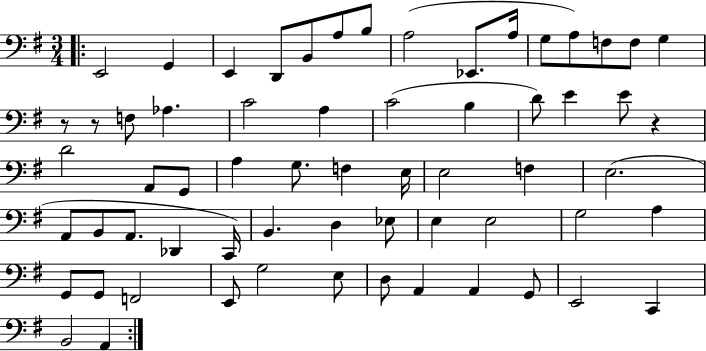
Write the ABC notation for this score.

X:1
T:
M:3/4
L:1/8
K:G clef=bass
|: E,,4 G,,2 | E,,2 D,, B,, A, B, | (A,4 _E,,3/2 A,/2 | G, A,) =F, =F, G,2 |
z z =F, _A,3 | C4 A,2 | (C4 B,2 | D) E2 E z2 |
D4 A,, G,, | A,2 G,3/2 =F,2 E,/2 | E,4 =F,2 | (E,6 |
A,, B,, A,,3/2 _D,,2 C,,/2) | B,,3 D,2 _E, | E,2 E,4 | G,4 A,2 |
G,, G,, =F,,4 | E,, G,4 E, | D, A,,2 A,,2 G,, | E,,4 C,,2 |
B,,4 A,,2 :|